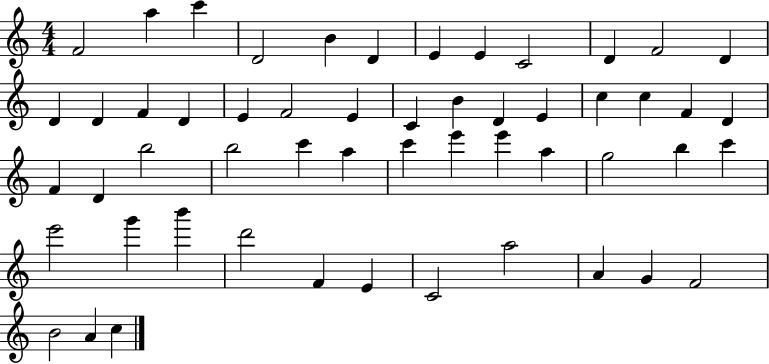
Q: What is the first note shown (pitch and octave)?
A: F4